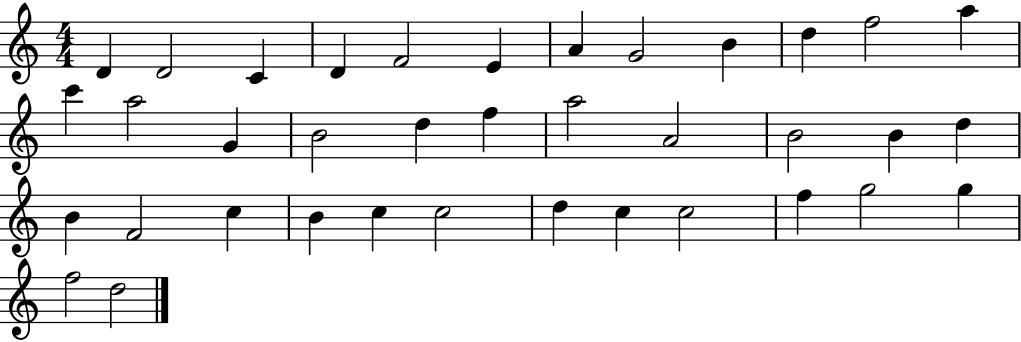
X:1
T:
M:4/4
L:1/8
K:C
D2 D4 C2 | D2 F4 E2 | A2 G4 B2 | d2 f4 a2 |
c'2 a4 G2 | B4 d2 f2 | a4 A4 | B4 B2 d2 |
B2 F4 c2 | B2 c2 c4 | d2 c2 c4 | f2 g4 g2 |
f4 d4 |]